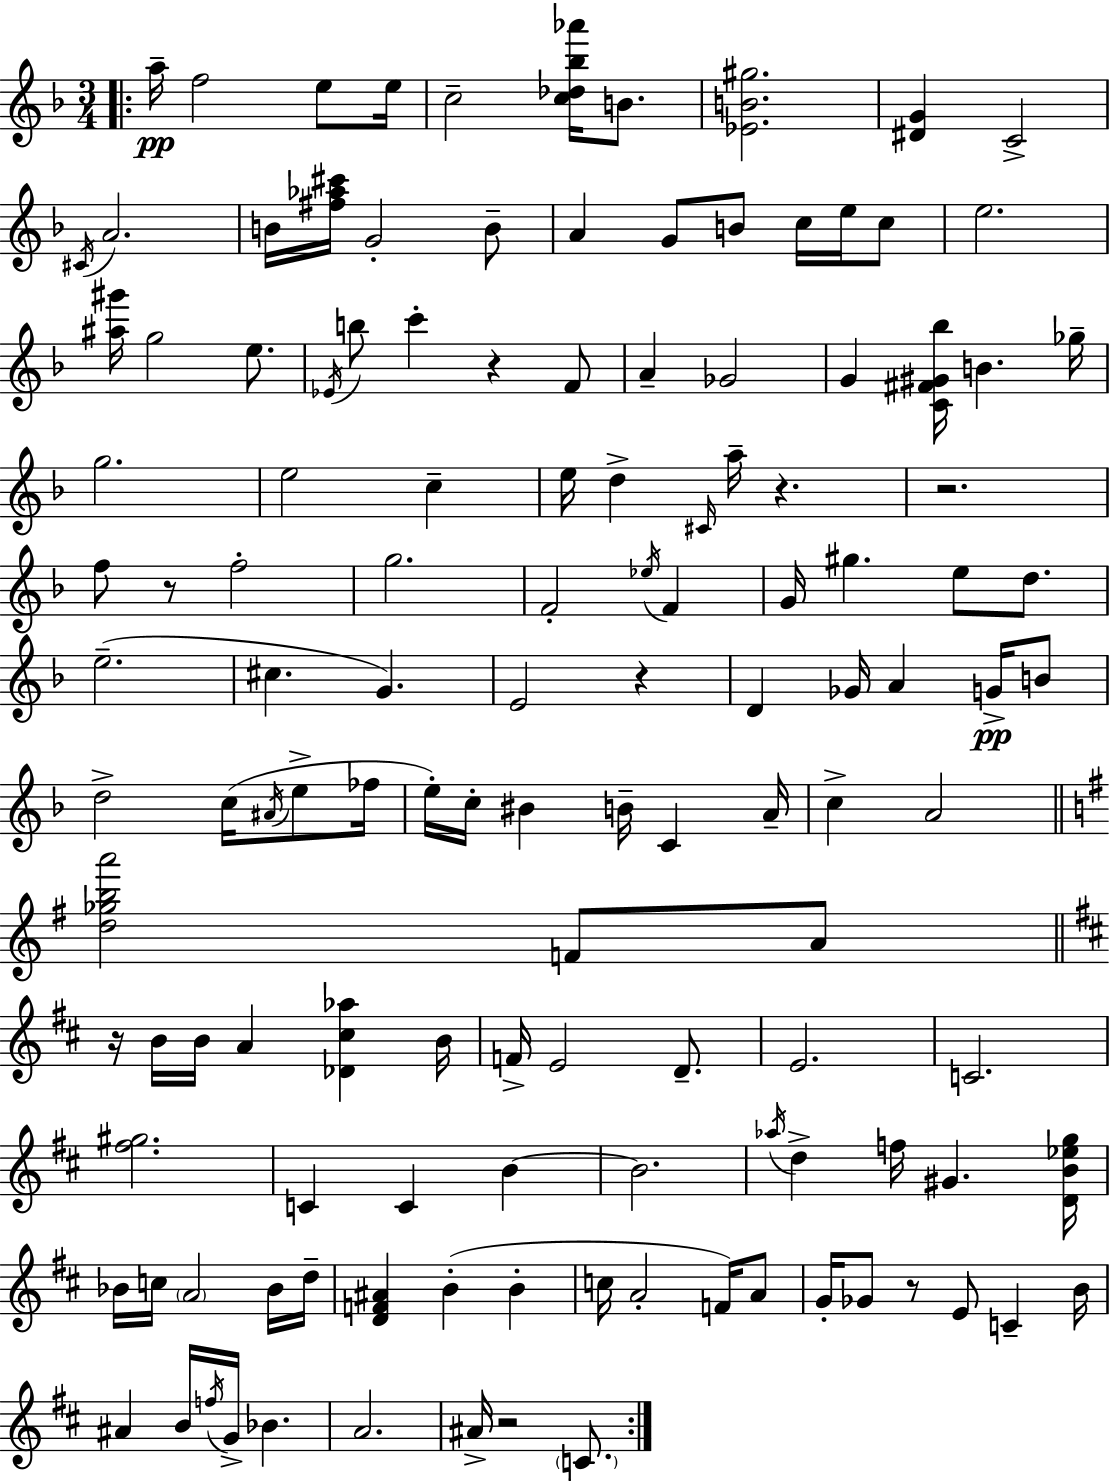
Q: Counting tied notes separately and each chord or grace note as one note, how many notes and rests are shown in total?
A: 131